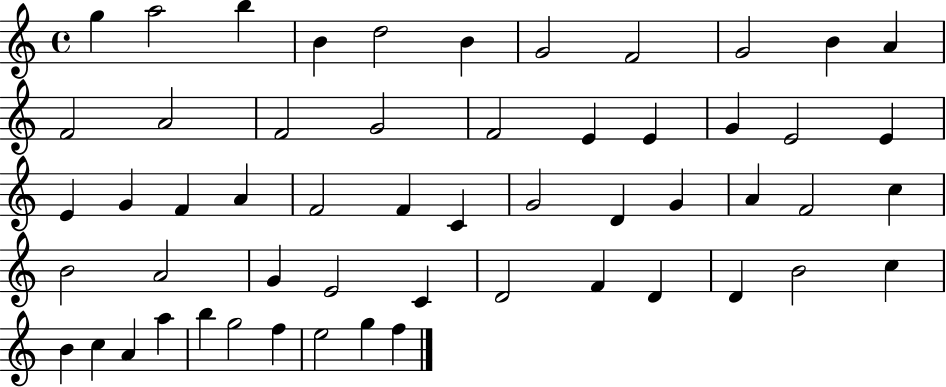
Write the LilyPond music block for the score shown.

{
  \clef treble
  \time 4/4
  \defaultTimeSignature
  \key c \major
  g''4 a''2 b''4 | b'4 d''2 b'4 | g'2 f'2 | g'2 b'4 a'4 | \break f'2 a'2 | f'2 g'2 | f'2 e'4 e'4 | g'4 e'2 e'4 | \break e'4 g'4 f'4 a'4 | f'2 f'4 c'4 | g'2 d'4 g'4 | a'4 f'2 c''4 | \break b'2 a'2 | g'4 e'2 c'4 | d'2 f'4 d'4 | d'4 b'2 c''4 | \break b'4 c''4 a'4 a''4 | b''4 g''2 f''4 | e''2 g''4 f''4 | \bar "|."
}